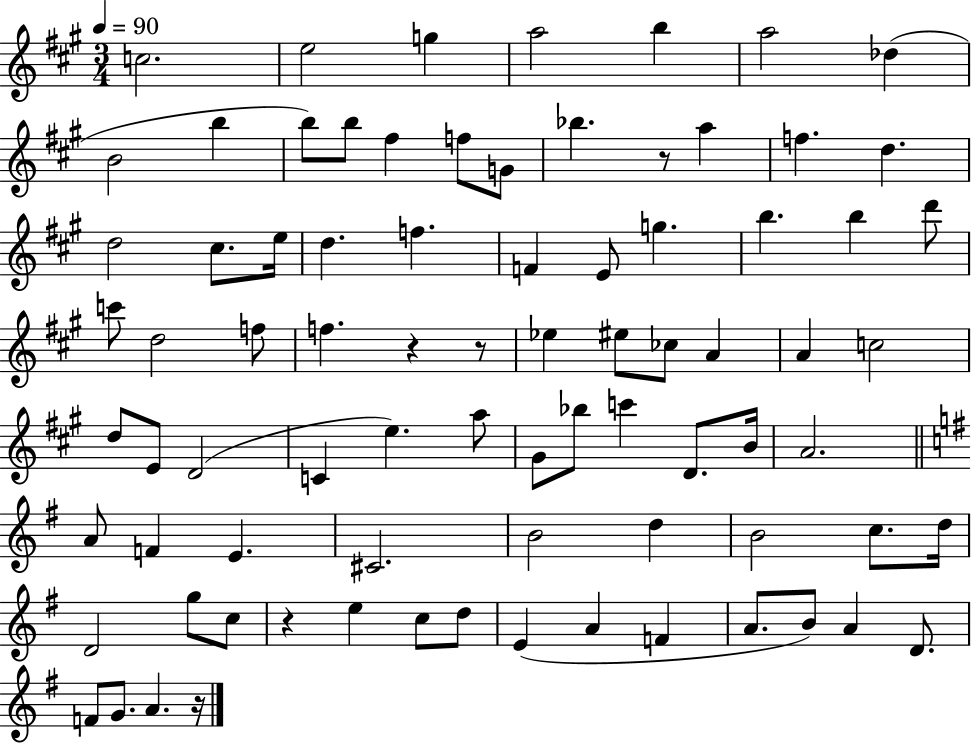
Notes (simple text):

C5/h. E5/h G5/q A5/h B5/q A5/h Db5/q B4/h B5/q B5/e B5/e F#5/q F5/e G4/e Bb5/q. R/e A5/q F5/q. D5/q. D5/h C#5/e. E5/s D5/q. F5/q. F4/q E4/e G5/q. B5/q. B5/q D6/e C6/e D5/h F5/e F5/q. R/q R/e Eb5/q E#5/e Cb5/e A4/q A4/q C5/h D5/e E4/e D4/h C4/q E5/q. A5/e G#4/e Bb5/e C6/q D4/e. B4/s A4/h. A4/e F4/q E4/q. C#4/h. B4/h D5/q B4/h C5/e. D5/s D4/h G5/e C5/e R/q E5/q C5/e D5/e E4/q A4/q F4/q A4/e. B4/e A4/q D4/e. F4/e G4/e. A4/q. R/s